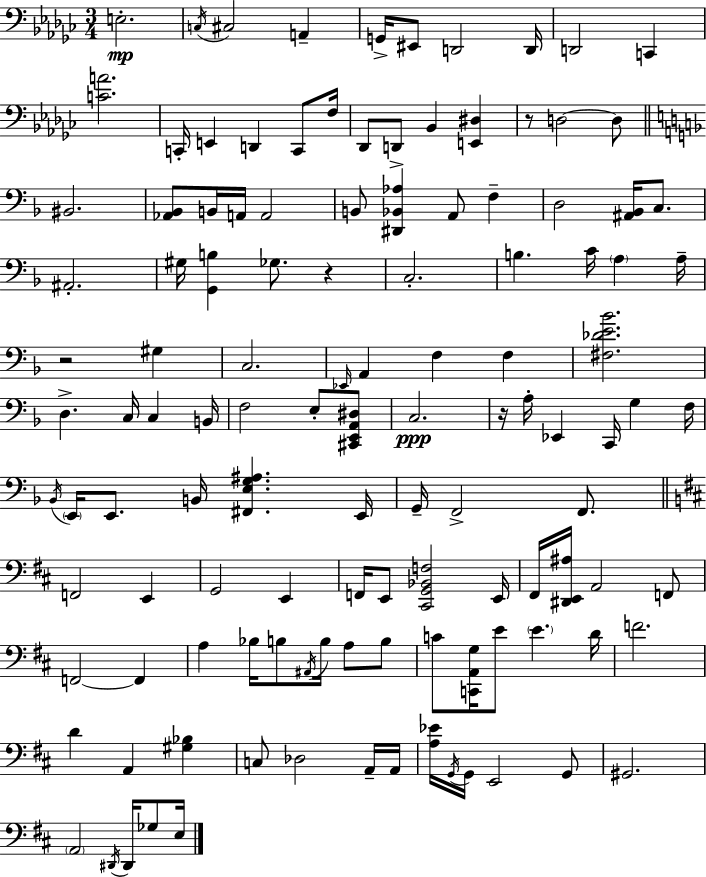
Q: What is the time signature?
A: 3/4